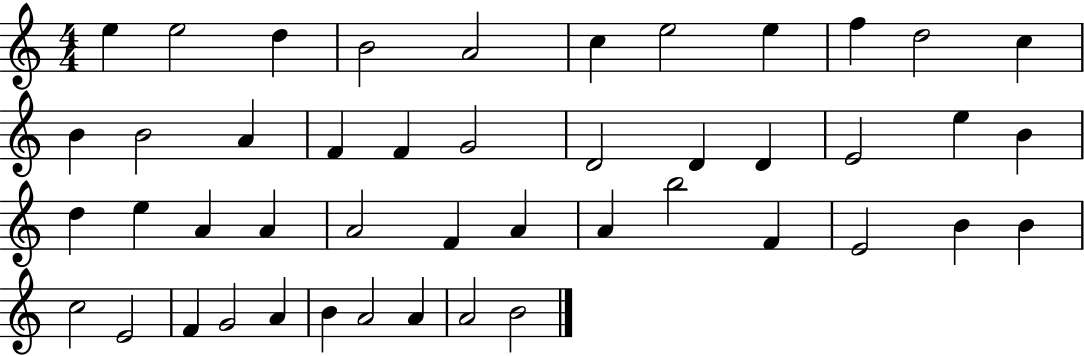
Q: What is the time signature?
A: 4/4